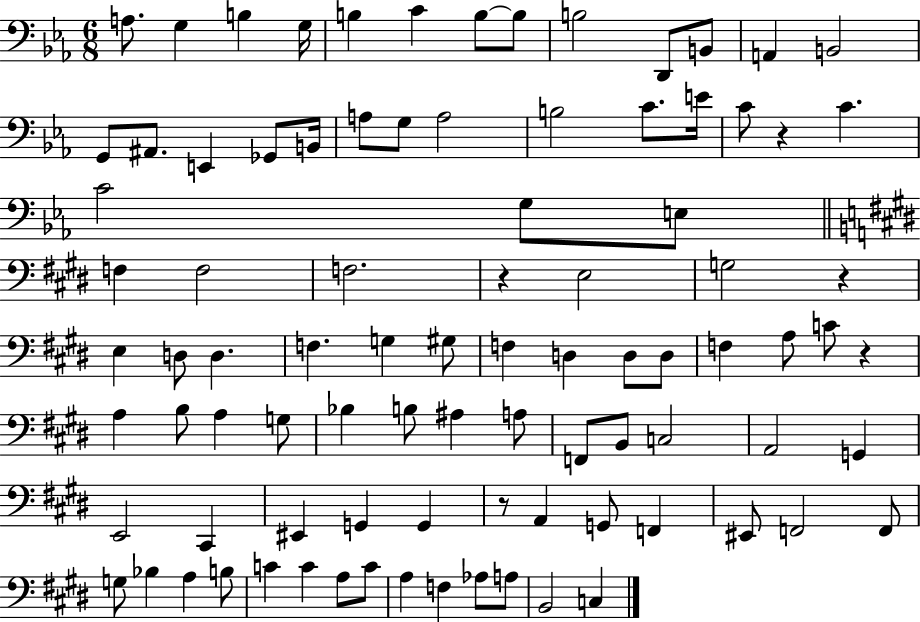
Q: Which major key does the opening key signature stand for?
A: Eb major